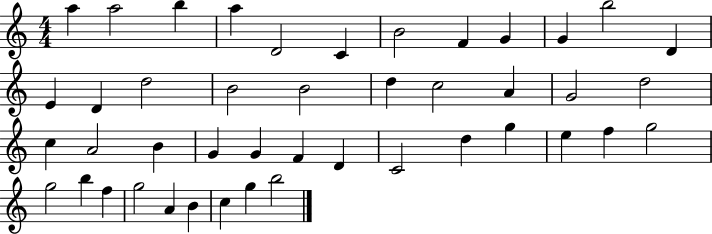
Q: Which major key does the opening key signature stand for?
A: C major